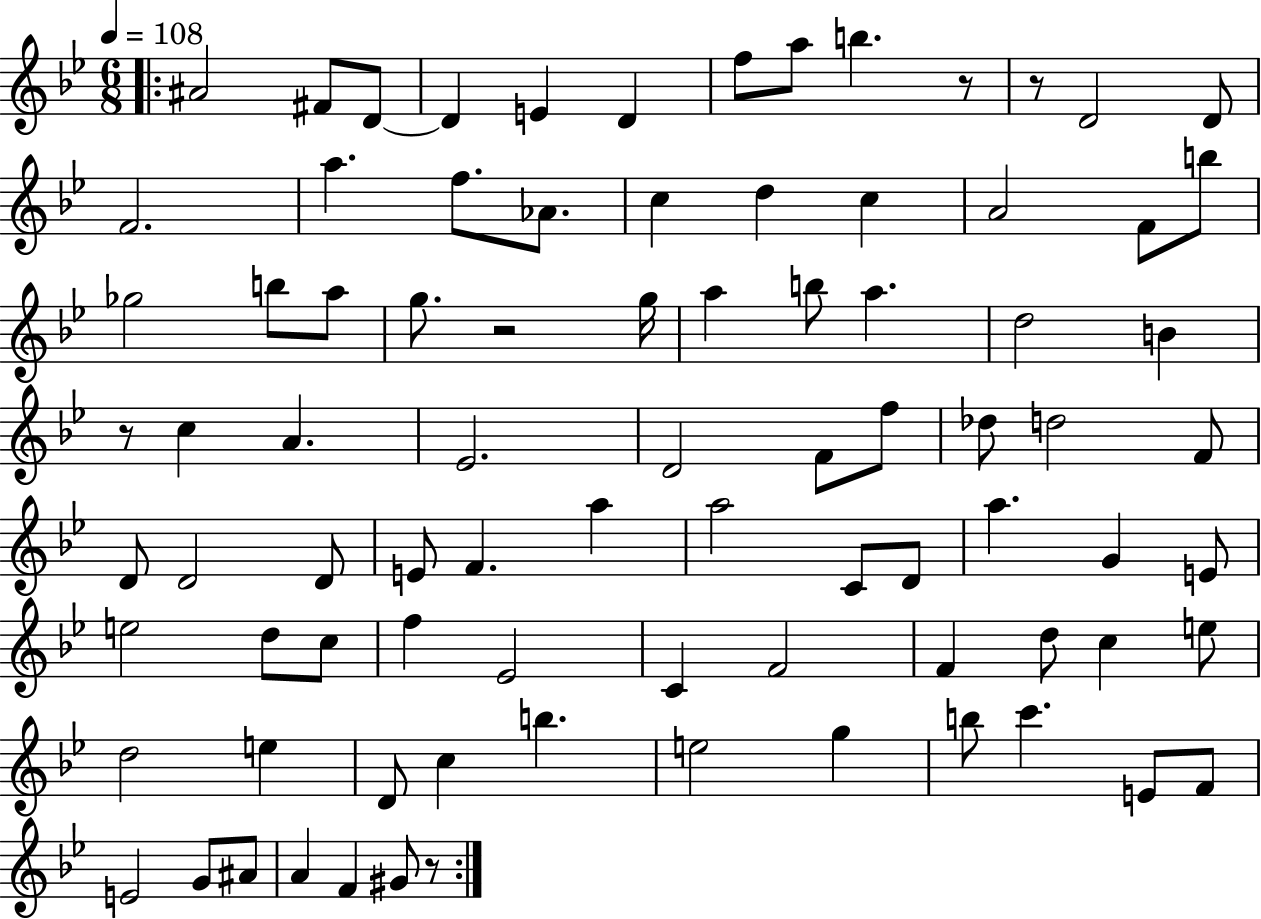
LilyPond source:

{
  \clef treble
  \numericTimeSignature
  \time 6/8
  \key bes \major
  \tempo 4 = 108
  \repeat volta 2 { \bar ".|:" ais'2 fis'8 d'8~ | d'4 e'4 d'4 | f''8 a''8 b''4. r8 | r8 d'2 d'8 | \break f'2. | a''4. f''8. aes'8. | c''4 d''4 c''4 | a'2 f'8 b''8 | \break ges''2 b''8 a''8 | g''8. r2 g''16 | a''4 b''8 a''4. | d''2 b'4 | \break r8 c''4 a'4. | ees'2. | d'2 f'8 f''8 | des''8 d''2 f'8 | \break d'8 d'2 d'8 | e'8 f'4. a''4 | a''2 c'8 d'8 | a''4. g'4 e'8 | \break e''2 d''8 c''8 | f''4 ees'2 | c'4 f'2 | f'4 d''8 c''4 e''8 | \break d''2 e''4 | d'8 c''4 b''4. | e''2 g''4 | b''8 c'''4. e'8 f'8 | \break e'2 g'8 ais'8 | a'4 f'4 gis'8 r8 | }
}